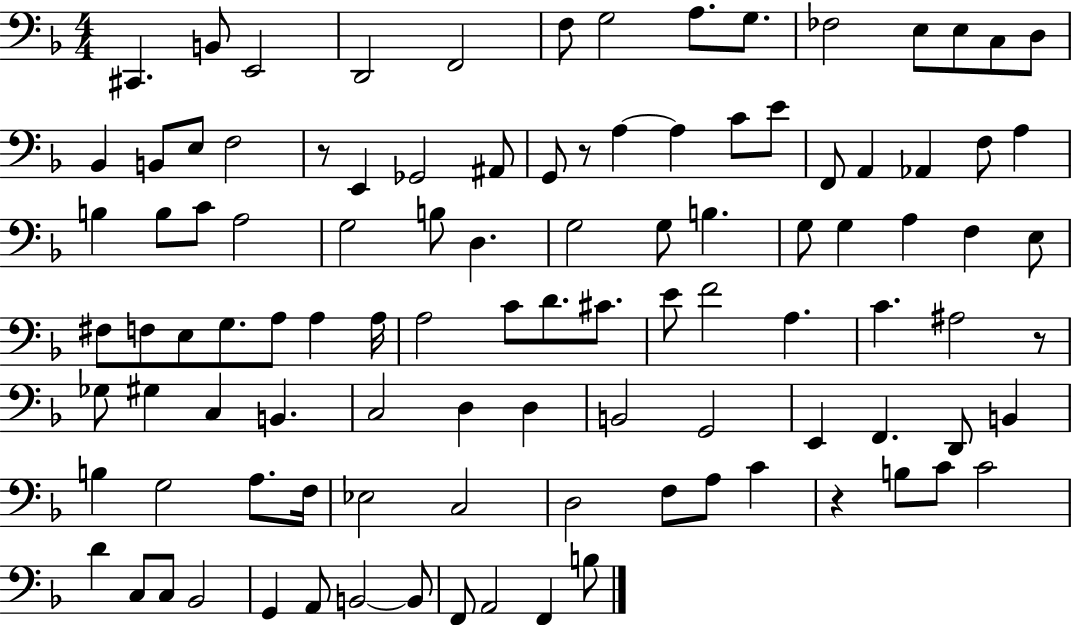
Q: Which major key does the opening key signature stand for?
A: F major